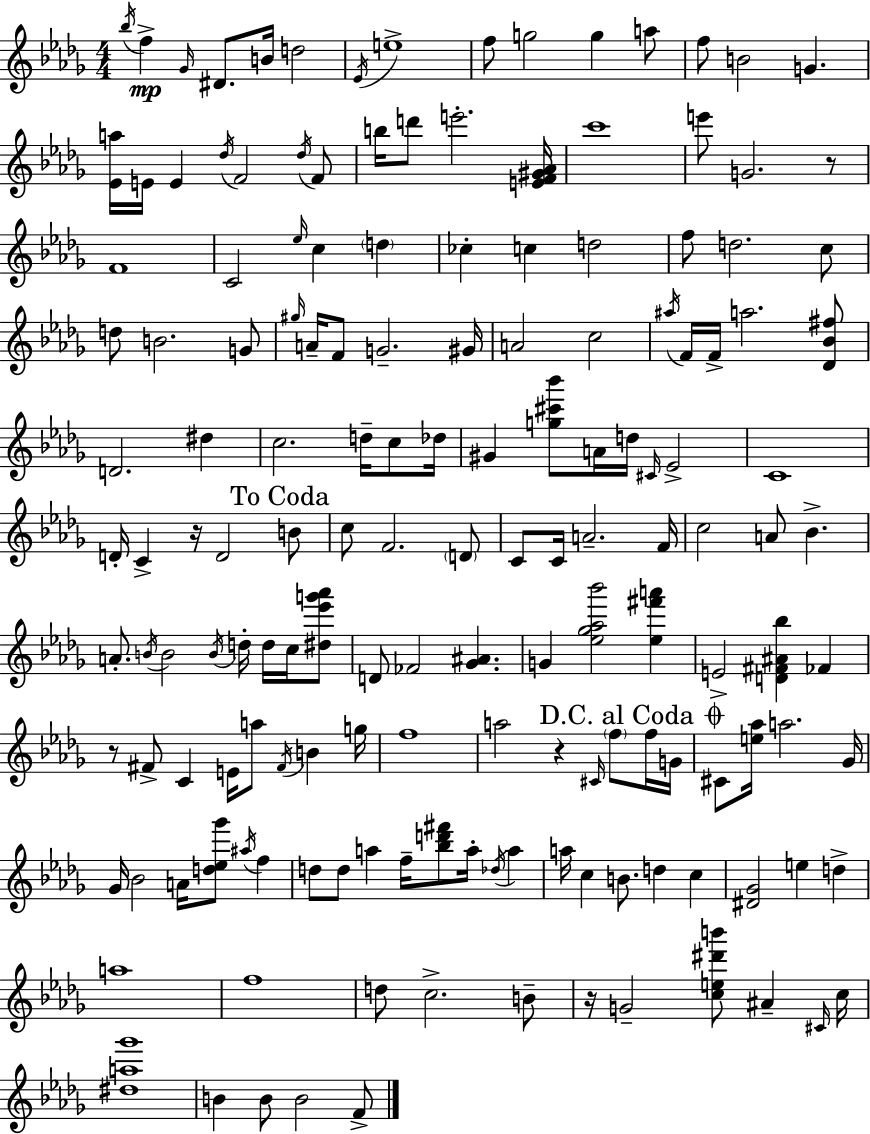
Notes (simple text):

{Bb5/s} F5/q {Gb4/s} D#4/e. B4/s D5/h {Eb4/s} E5/w F5/e G5/h G5/q A5/e F5/e B4/h G4/q. [Eb4,A5]/s E4/s E4/q {Db5/s} F4/h {Db5/s} F4/e B5/s D6/e E6/h. [E4,F4,G#4,Ab4]/s C6/w E6/e G4/h. R/e F4/w C4/h {Eb5/s} C5/q D5/q Cb5/q C5/q D5/h F5/e D5/h. C5/e D5/e B4/h. G4/e {G#5/s} A4/s F4/e G4/h. G#4/s A4/h C5/h {A#5/s} F4/s F4/s A5/h. [Db4,Bb4,F#5]/e D4/h. D#5/q C5/h. D5/s C5/e Db5/s G#4/q [G5,C#6,Bb6]/e A4/s D5/s {C#4/s} Eb4/h C4/w D4/s C4/q R/s D4/h B4/e C5/e F4/h. D4/e C4/e C4/s A4/h. F4/s C5/h A4/e Bb4/q. A4/e. {B4/s} B4/h {B4/s} D5/s D5/s C5/s [D#5,Eb6,G6,Ab6]/e D4/e Fb4/h [Gb4,A#4]/q. G4/q [Eb5,Gb5,Ab5,Bb6]/h [Eb5,F#6,A6]/q E4/h [D4,F#4,A#4,Bb5]/q Fb4/q R/e F#4/e C4/q E4/s A5/e {F#4/s} B4/q G5/s F5/w A5/h R/q {C#4/s} F5/e F5/s G4/s C#4/e [E5,Ab5]/s A5/h. Gb4/s Gb4/s Bb4/h A4/s [D5,Eb5,Gb6]/e {A#5/s} F5/q D5/e D5/e A5/q F5/s [Bb5,D6,F#6]/e A5/s {Db5/s} A5/q A5/s C5/q B4/e. D5/q C5/q [D#4,Gb4]/h E5/q D5/q A5/w F5/w D5/e C5/h. B4/e R/s G4/h [C5,E5,D#6,B6]/e A#4/q {C#4/s} C5/s [D#5,A5,Gb6]/w B4/q B4/e B4/h F4/e